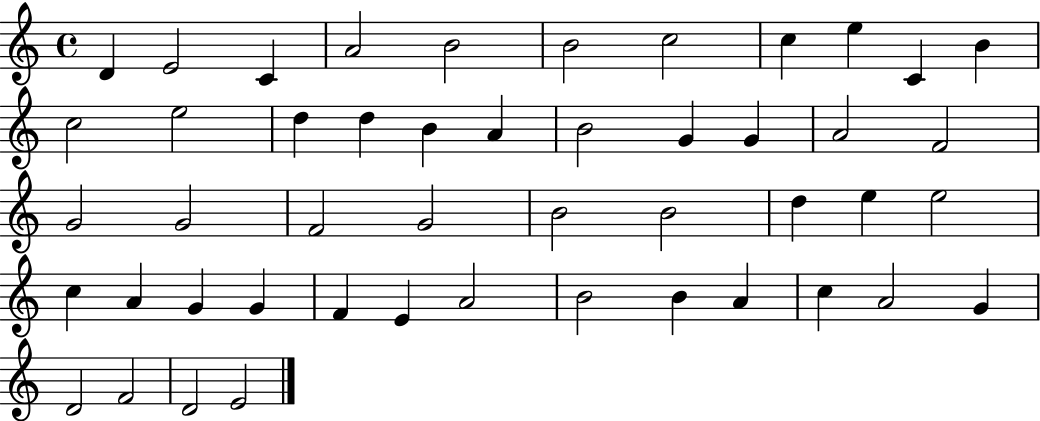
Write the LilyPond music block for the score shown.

{
  \clef treble
  \time 4/4
  \defaultTimeSignature
  \key c \major
  d'4 e'2 c'4 | a'2 b'2 | b'2 c''2 | c''4 e''4 c'4 b'4 | \break c''2 e''2 | d''4 d''4 b'4 a'4 | b'2 g'4 g'4 | a'2 f'2 | \break g'2 g'2 | f'2 g'2 | b'2 b'2 | d''4 e''4 e''2 | \break c''4 a'4 g'4 g'4 | f'4 e'4 a'2 | b'2 b'4 a'4 | c''4 a'2 g'4 | \break d'2 f'2 | d'2 e'2 | \bar "|."
}